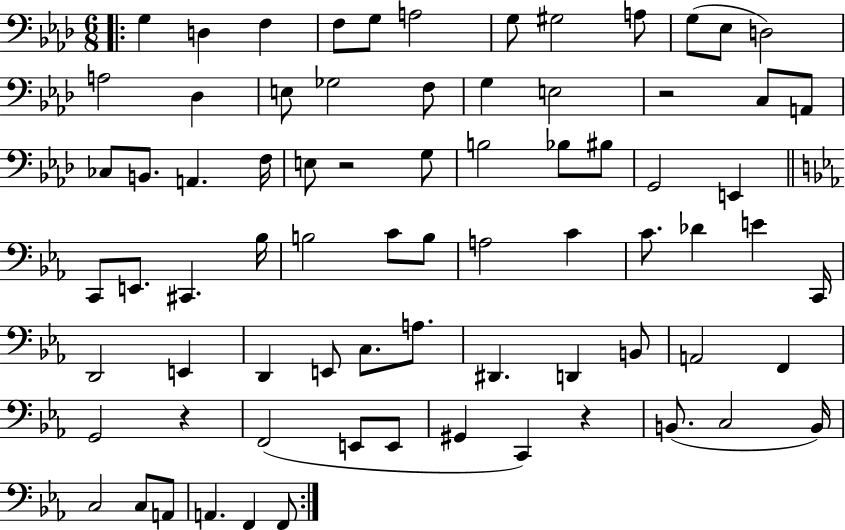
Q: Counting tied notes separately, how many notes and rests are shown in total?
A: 75